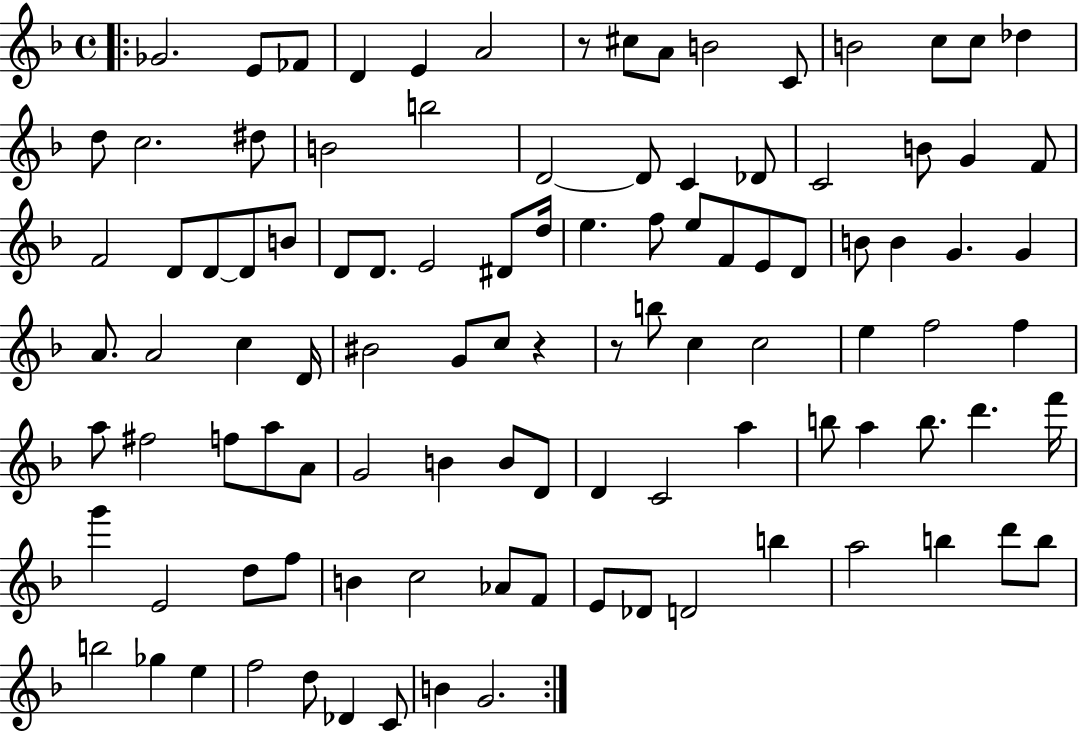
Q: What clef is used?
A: treble